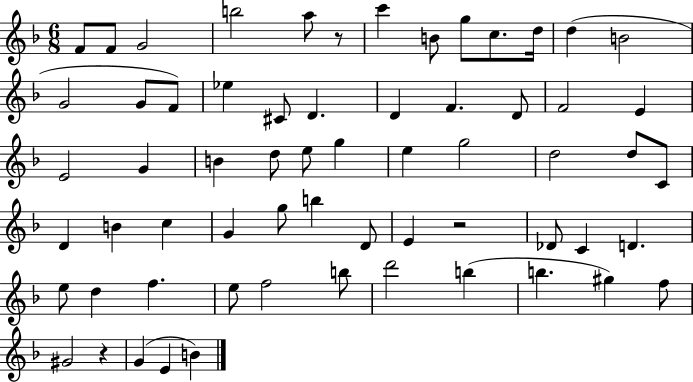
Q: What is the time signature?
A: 6/8